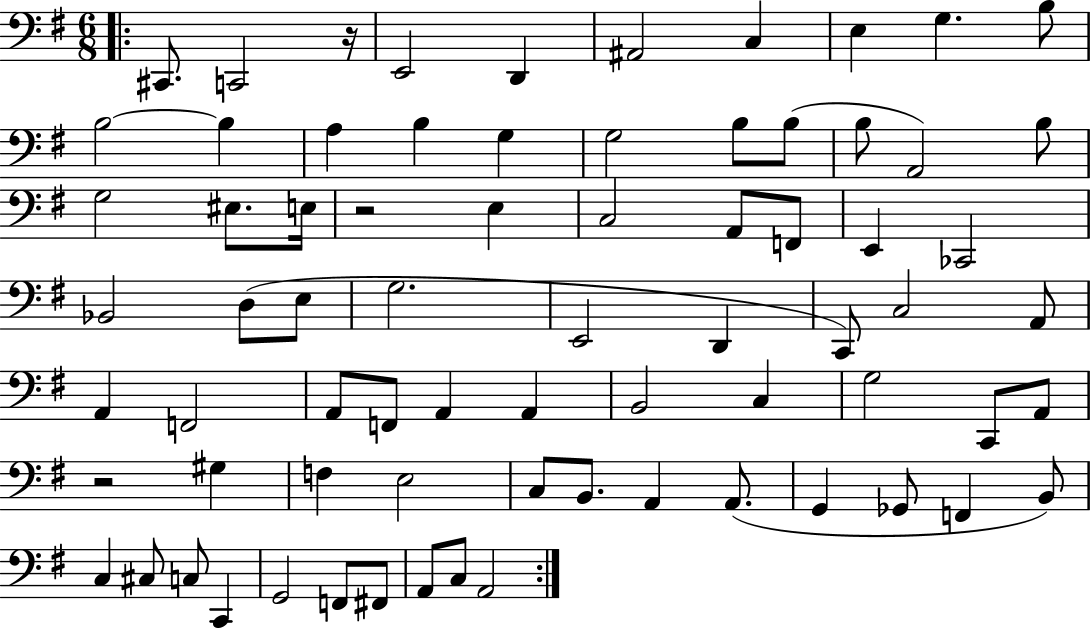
C#2/e. C2/h R/s E2/h D2/q A#2/h C3/q E3/q G3/q. B3/e B3/h B3/q A3/q B3/q G3/q G3/h B3/e B3/e B3/e A2/h B3/e G3/h E#3/e. E3/s R/h E3/q C3/h A2/e F2/e E2/q Cb2/h Bb2/h D3/e E3/e G3/h. E2/h D2/q C2/e C3/h A2/e A2/q F2/h A2/e F2/e A2/q A2/q B2/h C3/q G3/h C2/e A2/e R/h G#3/q F3/q E3/h C3/e B2/e. A2/q A2/e. G2/q Gb2/e F2/q B2/e C3/q C#3/e C3/e C2/q G2/h F2/e F#2/e A2/e C3/e A2/h